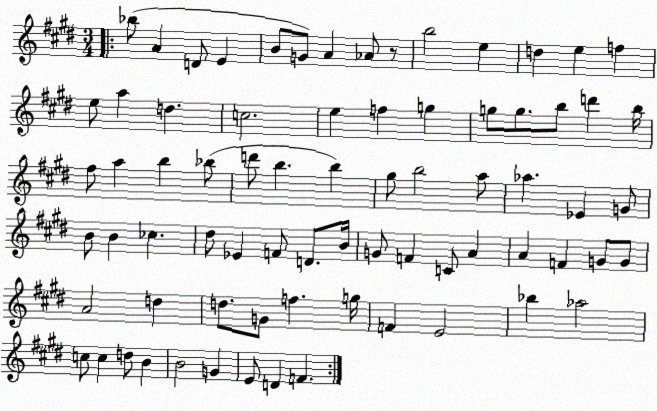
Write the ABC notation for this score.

X:1
T:
M:3/4
L:1/8
K:E
|: (_b A2 =D E2 | B =G) A2 _A z | b4 e2 | =d2 e2 =f2 |
e a2 =d3 | =c6 | e2 =f2 =g2 | =g =g3/2 b =d'2 b/2 |
f a2 b2 (_b | =d' b3 b2) | g b4 a | _a3 _E2 =G |
B B2 _c3 | d _E2 =F =D3/2 B/2 | =G =F2 =C A2 | A2 =F2 =G =G |
A4 =d2 | =d3/2 =G =f3 =g/2 | =F2 E4 | _b2 _a4 |
=c =c2 =d B2 | B4 =G2 | E =D2 =F3 :|